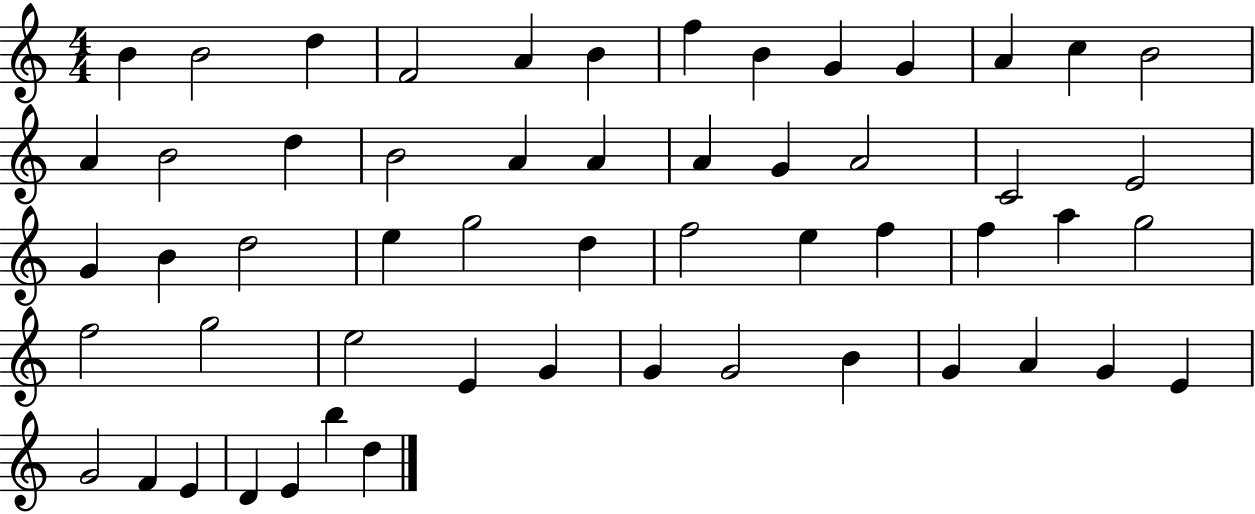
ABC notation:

X:1
T:
M:4/4
L:1/8
K:C
B2 B4 d2 | F4 A2 B2 | f2 B2 G2 G2 | A2 c2 B4 |
A2 B4 d2 | B4 A2 A2 | A2 G2 A4 | C4 E4 |
G2 B2 d4 | e2 g4 d2 | f4 e2 f2 | f2 a2 g4 |
f4 g4 | e4 E2 G2 | G2 G4 B2 | G2 A2 G2 E2 |
G4 F2 E2 | D2 E2 b2 d2 |]